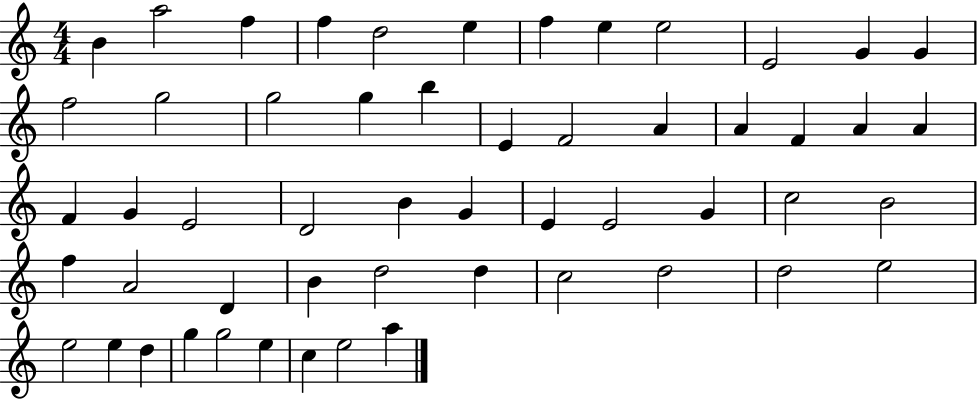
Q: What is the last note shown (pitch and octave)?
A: A5